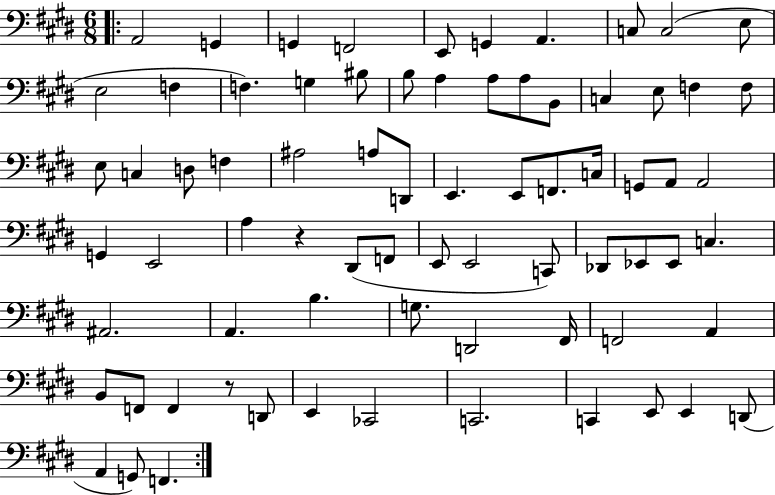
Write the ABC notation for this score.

X:1
T:
M:6/8
L:1/8
K:E clef=bass
|: A,,4 =G,,2 | =G,,2 =F,,4 | E,, =G,,2 A,,3 | =C, (=C,4 E, |
E,4 =F,2 | =F,3) =G,2 ^B, | B, A,2 A, A, B,, | =C,2 E, =F,2 =F, |
E, =C,2 =D, =F,2 | ^A,4 =A, =D,, | E,,3 E,, =F,,3/2 =C,/2 | =G,, A,, A,,4 |
=G,,2 E,,4 | A,2 z2 (D,, =F,, | E,, E,,4 =C,,) | _D,, _E,, _E,, =C,3 |
^A,,6 | A,,3 B,3 | =G,3/2 =D,,4 F,,/2 | =F,,4 A,,2 |
B,, =F,, =F,,2 z =D,, | E,,2 _C,,4 | =C,,6 | =C,,2 E,, E,,2 (=D,, |
A,,2 =G,,) =F,,3 :|